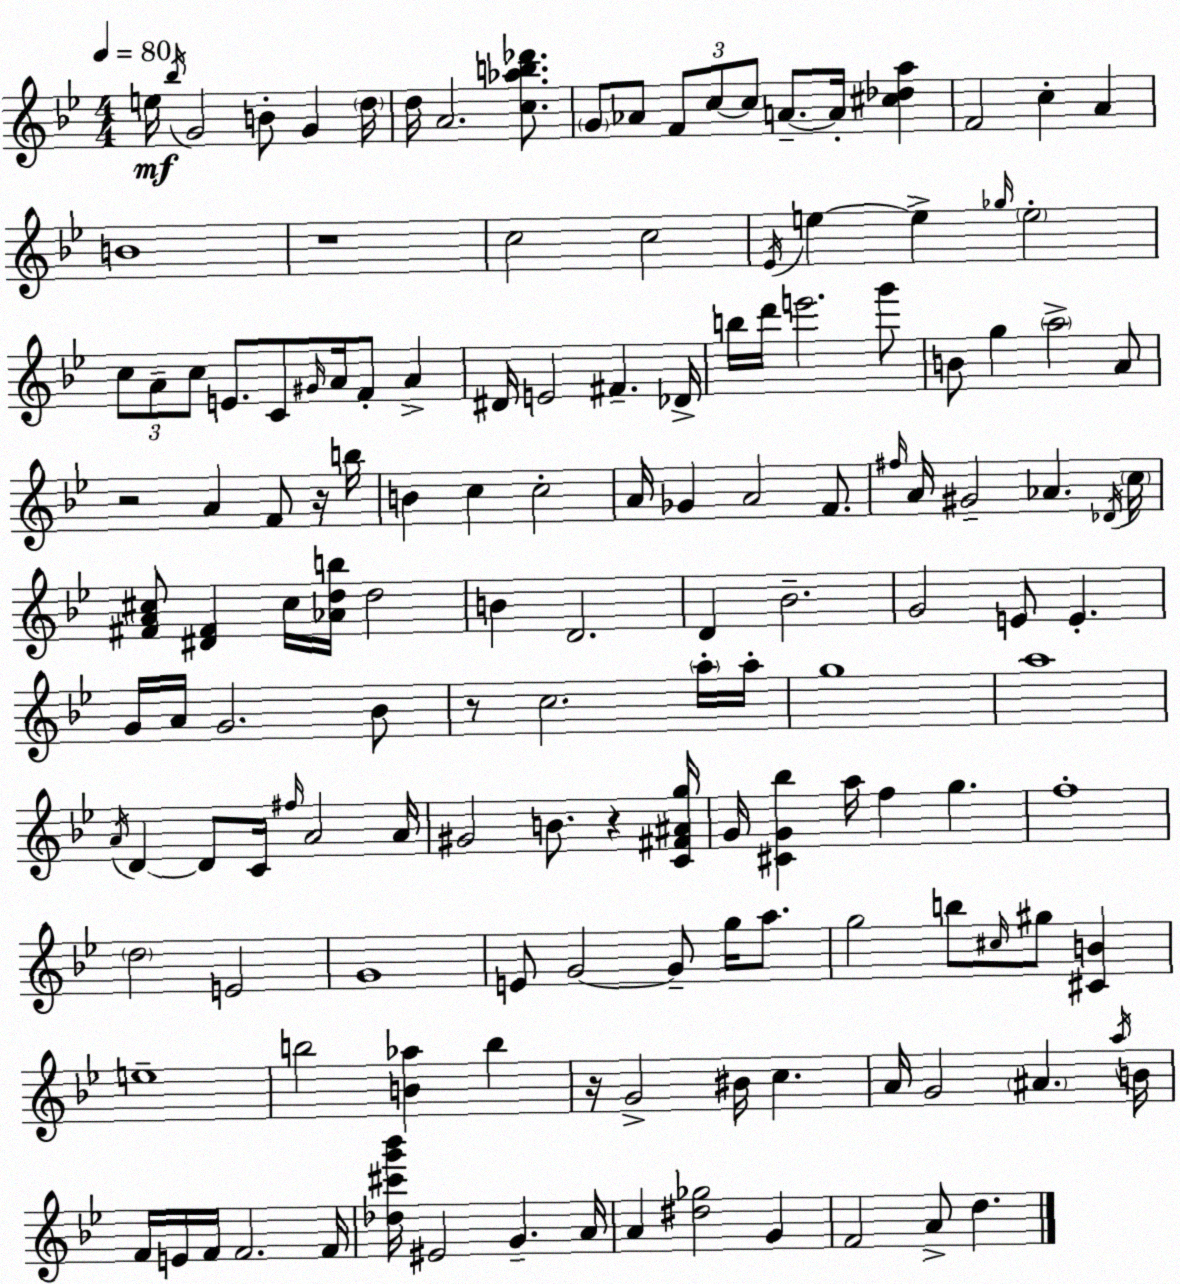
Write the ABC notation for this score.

X:1
T:
M:4/4
L:1/8
Q:1/4=80
K:Bb
!mf!=e/2 {/b/2} G4 .=B G2 d/2 | d/2 A6 [c_a=b_d']3/2 | G _A (3F c- c !tenuto!=A3/2- .=A/2 [^c_d=a]2 | F4 .c2 A2 |
=B8 | z8 | c4 c4 | {/E/2} =e2- !accent!=e2 {_g/2} .=e4 |
(3c !tenuto!A c =E3/2 C {^G/2} A/2 .F !accent!A2 | ^D/2 =E4 !tenuto!^F3 !accent!_D/2 | =b/2 d'/2 =e'6 g' | =B g2 !accent!a4 A |
z4 A2 F z/2 =b/2 | =B2 c2 .c4 | A/2 _G2 A4 F3/2 | {^f/2} A/2 !tenuto!^G4 _A3 {/_D/2} c/2 |
[^FA^c] [^D^F]2 ^c/2 [_A=d=b]/2 =d4 | =B2 D6 | D2 !tenuto!B6 | G4 =E .=E3 |
G/2 A/2 G6 B | z c6 .a/2 .a/2 | g8 | a8 |
{/A/2} D2- D C/2 {^f/2} A4 A/2 | ^G4 =B3/2 z2 [C^F^A=g]/2 | G/2 [^CGb]2 a/2 f2 g3 | .f8 |
d4 =E4 | G8 | =E G4- !tenuto!G g/2 a3/2 | g4 =b {^c/2} ^g [^C=B]2 |
!tenuto!=e8 | =b4 [=B_a]2 =b2 | z/2 !accent!G4 ^B/2 c3 | A/2 G4 ^A3 {/=a/2} =B/2 |
F/2 =E/2 F/2 F6 F/2 | [_d^c'g'b']/2 ^E4 !tenuto!G3 A/2 | A2 [^d_g]4 =G2 | F4 !accent!A d3 |]